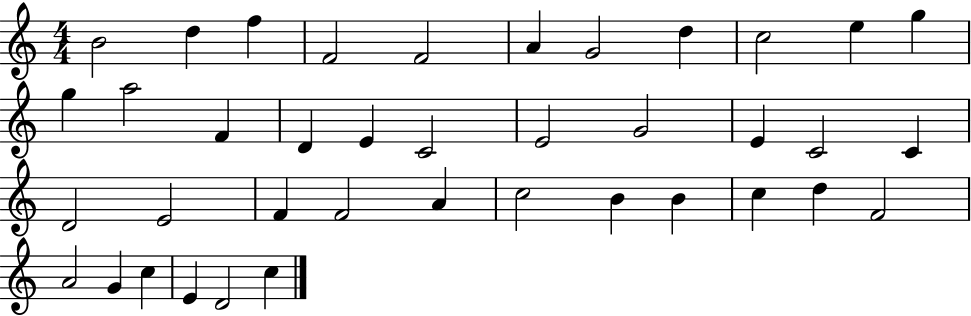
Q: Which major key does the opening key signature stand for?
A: C major